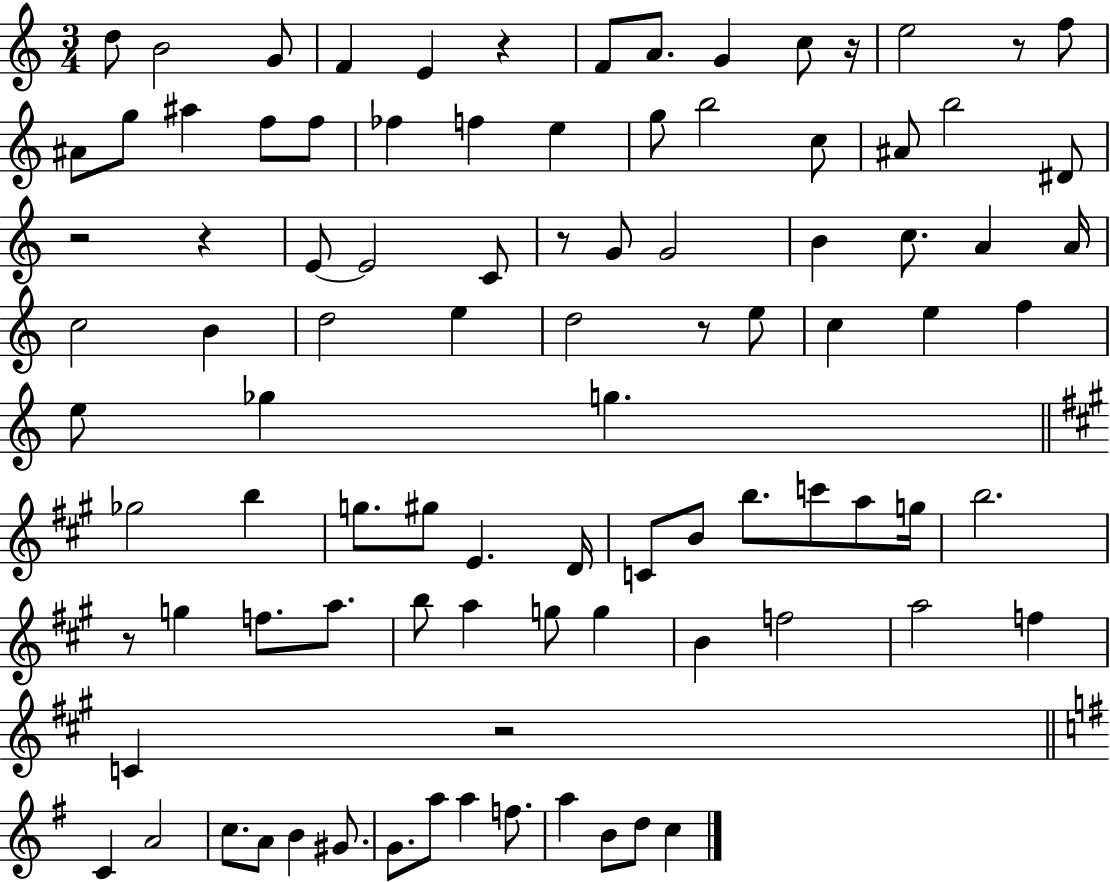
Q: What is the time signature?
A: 3/4